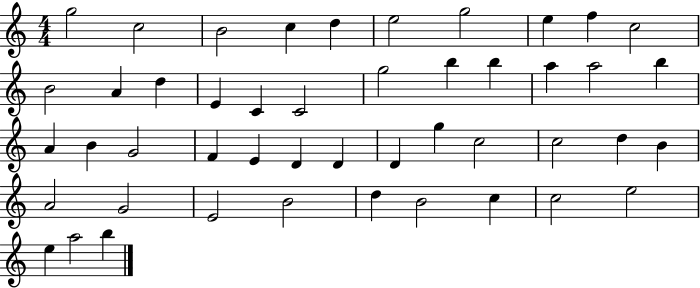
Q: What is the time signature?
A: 4/4